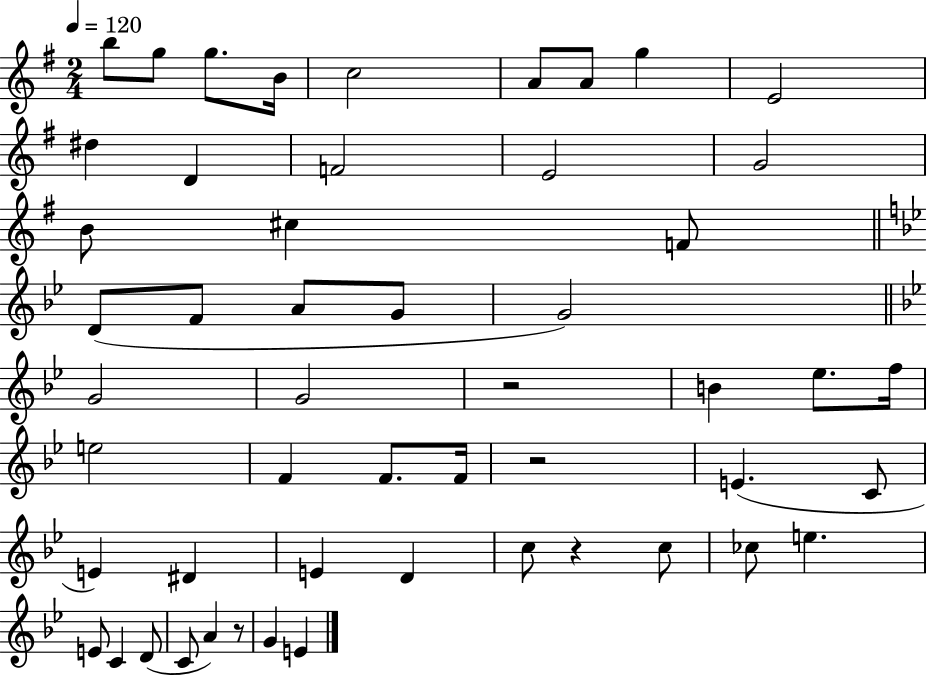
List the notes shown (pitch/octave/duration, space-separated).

B5/e G5/e G5/e. B4/s C5/h A4/e A4/e G5/q E4/h D#5/q D4/q F4/h E4/h G4/h B4/e C#5/q F4/e D4/e F4/e A4/e G4/e G4/h G4/h G4/h R/h B4/q Eb5/e. F5/s E5/h F4/q F4/e. F4/s R/h E4/q. C4/e E4/q D#4/q E4/q D4/q C5/e R/q C5/e Cb5/e E5/q. E4/e C4/q D4/e C4/e A4/q R/e G4/q E4/q